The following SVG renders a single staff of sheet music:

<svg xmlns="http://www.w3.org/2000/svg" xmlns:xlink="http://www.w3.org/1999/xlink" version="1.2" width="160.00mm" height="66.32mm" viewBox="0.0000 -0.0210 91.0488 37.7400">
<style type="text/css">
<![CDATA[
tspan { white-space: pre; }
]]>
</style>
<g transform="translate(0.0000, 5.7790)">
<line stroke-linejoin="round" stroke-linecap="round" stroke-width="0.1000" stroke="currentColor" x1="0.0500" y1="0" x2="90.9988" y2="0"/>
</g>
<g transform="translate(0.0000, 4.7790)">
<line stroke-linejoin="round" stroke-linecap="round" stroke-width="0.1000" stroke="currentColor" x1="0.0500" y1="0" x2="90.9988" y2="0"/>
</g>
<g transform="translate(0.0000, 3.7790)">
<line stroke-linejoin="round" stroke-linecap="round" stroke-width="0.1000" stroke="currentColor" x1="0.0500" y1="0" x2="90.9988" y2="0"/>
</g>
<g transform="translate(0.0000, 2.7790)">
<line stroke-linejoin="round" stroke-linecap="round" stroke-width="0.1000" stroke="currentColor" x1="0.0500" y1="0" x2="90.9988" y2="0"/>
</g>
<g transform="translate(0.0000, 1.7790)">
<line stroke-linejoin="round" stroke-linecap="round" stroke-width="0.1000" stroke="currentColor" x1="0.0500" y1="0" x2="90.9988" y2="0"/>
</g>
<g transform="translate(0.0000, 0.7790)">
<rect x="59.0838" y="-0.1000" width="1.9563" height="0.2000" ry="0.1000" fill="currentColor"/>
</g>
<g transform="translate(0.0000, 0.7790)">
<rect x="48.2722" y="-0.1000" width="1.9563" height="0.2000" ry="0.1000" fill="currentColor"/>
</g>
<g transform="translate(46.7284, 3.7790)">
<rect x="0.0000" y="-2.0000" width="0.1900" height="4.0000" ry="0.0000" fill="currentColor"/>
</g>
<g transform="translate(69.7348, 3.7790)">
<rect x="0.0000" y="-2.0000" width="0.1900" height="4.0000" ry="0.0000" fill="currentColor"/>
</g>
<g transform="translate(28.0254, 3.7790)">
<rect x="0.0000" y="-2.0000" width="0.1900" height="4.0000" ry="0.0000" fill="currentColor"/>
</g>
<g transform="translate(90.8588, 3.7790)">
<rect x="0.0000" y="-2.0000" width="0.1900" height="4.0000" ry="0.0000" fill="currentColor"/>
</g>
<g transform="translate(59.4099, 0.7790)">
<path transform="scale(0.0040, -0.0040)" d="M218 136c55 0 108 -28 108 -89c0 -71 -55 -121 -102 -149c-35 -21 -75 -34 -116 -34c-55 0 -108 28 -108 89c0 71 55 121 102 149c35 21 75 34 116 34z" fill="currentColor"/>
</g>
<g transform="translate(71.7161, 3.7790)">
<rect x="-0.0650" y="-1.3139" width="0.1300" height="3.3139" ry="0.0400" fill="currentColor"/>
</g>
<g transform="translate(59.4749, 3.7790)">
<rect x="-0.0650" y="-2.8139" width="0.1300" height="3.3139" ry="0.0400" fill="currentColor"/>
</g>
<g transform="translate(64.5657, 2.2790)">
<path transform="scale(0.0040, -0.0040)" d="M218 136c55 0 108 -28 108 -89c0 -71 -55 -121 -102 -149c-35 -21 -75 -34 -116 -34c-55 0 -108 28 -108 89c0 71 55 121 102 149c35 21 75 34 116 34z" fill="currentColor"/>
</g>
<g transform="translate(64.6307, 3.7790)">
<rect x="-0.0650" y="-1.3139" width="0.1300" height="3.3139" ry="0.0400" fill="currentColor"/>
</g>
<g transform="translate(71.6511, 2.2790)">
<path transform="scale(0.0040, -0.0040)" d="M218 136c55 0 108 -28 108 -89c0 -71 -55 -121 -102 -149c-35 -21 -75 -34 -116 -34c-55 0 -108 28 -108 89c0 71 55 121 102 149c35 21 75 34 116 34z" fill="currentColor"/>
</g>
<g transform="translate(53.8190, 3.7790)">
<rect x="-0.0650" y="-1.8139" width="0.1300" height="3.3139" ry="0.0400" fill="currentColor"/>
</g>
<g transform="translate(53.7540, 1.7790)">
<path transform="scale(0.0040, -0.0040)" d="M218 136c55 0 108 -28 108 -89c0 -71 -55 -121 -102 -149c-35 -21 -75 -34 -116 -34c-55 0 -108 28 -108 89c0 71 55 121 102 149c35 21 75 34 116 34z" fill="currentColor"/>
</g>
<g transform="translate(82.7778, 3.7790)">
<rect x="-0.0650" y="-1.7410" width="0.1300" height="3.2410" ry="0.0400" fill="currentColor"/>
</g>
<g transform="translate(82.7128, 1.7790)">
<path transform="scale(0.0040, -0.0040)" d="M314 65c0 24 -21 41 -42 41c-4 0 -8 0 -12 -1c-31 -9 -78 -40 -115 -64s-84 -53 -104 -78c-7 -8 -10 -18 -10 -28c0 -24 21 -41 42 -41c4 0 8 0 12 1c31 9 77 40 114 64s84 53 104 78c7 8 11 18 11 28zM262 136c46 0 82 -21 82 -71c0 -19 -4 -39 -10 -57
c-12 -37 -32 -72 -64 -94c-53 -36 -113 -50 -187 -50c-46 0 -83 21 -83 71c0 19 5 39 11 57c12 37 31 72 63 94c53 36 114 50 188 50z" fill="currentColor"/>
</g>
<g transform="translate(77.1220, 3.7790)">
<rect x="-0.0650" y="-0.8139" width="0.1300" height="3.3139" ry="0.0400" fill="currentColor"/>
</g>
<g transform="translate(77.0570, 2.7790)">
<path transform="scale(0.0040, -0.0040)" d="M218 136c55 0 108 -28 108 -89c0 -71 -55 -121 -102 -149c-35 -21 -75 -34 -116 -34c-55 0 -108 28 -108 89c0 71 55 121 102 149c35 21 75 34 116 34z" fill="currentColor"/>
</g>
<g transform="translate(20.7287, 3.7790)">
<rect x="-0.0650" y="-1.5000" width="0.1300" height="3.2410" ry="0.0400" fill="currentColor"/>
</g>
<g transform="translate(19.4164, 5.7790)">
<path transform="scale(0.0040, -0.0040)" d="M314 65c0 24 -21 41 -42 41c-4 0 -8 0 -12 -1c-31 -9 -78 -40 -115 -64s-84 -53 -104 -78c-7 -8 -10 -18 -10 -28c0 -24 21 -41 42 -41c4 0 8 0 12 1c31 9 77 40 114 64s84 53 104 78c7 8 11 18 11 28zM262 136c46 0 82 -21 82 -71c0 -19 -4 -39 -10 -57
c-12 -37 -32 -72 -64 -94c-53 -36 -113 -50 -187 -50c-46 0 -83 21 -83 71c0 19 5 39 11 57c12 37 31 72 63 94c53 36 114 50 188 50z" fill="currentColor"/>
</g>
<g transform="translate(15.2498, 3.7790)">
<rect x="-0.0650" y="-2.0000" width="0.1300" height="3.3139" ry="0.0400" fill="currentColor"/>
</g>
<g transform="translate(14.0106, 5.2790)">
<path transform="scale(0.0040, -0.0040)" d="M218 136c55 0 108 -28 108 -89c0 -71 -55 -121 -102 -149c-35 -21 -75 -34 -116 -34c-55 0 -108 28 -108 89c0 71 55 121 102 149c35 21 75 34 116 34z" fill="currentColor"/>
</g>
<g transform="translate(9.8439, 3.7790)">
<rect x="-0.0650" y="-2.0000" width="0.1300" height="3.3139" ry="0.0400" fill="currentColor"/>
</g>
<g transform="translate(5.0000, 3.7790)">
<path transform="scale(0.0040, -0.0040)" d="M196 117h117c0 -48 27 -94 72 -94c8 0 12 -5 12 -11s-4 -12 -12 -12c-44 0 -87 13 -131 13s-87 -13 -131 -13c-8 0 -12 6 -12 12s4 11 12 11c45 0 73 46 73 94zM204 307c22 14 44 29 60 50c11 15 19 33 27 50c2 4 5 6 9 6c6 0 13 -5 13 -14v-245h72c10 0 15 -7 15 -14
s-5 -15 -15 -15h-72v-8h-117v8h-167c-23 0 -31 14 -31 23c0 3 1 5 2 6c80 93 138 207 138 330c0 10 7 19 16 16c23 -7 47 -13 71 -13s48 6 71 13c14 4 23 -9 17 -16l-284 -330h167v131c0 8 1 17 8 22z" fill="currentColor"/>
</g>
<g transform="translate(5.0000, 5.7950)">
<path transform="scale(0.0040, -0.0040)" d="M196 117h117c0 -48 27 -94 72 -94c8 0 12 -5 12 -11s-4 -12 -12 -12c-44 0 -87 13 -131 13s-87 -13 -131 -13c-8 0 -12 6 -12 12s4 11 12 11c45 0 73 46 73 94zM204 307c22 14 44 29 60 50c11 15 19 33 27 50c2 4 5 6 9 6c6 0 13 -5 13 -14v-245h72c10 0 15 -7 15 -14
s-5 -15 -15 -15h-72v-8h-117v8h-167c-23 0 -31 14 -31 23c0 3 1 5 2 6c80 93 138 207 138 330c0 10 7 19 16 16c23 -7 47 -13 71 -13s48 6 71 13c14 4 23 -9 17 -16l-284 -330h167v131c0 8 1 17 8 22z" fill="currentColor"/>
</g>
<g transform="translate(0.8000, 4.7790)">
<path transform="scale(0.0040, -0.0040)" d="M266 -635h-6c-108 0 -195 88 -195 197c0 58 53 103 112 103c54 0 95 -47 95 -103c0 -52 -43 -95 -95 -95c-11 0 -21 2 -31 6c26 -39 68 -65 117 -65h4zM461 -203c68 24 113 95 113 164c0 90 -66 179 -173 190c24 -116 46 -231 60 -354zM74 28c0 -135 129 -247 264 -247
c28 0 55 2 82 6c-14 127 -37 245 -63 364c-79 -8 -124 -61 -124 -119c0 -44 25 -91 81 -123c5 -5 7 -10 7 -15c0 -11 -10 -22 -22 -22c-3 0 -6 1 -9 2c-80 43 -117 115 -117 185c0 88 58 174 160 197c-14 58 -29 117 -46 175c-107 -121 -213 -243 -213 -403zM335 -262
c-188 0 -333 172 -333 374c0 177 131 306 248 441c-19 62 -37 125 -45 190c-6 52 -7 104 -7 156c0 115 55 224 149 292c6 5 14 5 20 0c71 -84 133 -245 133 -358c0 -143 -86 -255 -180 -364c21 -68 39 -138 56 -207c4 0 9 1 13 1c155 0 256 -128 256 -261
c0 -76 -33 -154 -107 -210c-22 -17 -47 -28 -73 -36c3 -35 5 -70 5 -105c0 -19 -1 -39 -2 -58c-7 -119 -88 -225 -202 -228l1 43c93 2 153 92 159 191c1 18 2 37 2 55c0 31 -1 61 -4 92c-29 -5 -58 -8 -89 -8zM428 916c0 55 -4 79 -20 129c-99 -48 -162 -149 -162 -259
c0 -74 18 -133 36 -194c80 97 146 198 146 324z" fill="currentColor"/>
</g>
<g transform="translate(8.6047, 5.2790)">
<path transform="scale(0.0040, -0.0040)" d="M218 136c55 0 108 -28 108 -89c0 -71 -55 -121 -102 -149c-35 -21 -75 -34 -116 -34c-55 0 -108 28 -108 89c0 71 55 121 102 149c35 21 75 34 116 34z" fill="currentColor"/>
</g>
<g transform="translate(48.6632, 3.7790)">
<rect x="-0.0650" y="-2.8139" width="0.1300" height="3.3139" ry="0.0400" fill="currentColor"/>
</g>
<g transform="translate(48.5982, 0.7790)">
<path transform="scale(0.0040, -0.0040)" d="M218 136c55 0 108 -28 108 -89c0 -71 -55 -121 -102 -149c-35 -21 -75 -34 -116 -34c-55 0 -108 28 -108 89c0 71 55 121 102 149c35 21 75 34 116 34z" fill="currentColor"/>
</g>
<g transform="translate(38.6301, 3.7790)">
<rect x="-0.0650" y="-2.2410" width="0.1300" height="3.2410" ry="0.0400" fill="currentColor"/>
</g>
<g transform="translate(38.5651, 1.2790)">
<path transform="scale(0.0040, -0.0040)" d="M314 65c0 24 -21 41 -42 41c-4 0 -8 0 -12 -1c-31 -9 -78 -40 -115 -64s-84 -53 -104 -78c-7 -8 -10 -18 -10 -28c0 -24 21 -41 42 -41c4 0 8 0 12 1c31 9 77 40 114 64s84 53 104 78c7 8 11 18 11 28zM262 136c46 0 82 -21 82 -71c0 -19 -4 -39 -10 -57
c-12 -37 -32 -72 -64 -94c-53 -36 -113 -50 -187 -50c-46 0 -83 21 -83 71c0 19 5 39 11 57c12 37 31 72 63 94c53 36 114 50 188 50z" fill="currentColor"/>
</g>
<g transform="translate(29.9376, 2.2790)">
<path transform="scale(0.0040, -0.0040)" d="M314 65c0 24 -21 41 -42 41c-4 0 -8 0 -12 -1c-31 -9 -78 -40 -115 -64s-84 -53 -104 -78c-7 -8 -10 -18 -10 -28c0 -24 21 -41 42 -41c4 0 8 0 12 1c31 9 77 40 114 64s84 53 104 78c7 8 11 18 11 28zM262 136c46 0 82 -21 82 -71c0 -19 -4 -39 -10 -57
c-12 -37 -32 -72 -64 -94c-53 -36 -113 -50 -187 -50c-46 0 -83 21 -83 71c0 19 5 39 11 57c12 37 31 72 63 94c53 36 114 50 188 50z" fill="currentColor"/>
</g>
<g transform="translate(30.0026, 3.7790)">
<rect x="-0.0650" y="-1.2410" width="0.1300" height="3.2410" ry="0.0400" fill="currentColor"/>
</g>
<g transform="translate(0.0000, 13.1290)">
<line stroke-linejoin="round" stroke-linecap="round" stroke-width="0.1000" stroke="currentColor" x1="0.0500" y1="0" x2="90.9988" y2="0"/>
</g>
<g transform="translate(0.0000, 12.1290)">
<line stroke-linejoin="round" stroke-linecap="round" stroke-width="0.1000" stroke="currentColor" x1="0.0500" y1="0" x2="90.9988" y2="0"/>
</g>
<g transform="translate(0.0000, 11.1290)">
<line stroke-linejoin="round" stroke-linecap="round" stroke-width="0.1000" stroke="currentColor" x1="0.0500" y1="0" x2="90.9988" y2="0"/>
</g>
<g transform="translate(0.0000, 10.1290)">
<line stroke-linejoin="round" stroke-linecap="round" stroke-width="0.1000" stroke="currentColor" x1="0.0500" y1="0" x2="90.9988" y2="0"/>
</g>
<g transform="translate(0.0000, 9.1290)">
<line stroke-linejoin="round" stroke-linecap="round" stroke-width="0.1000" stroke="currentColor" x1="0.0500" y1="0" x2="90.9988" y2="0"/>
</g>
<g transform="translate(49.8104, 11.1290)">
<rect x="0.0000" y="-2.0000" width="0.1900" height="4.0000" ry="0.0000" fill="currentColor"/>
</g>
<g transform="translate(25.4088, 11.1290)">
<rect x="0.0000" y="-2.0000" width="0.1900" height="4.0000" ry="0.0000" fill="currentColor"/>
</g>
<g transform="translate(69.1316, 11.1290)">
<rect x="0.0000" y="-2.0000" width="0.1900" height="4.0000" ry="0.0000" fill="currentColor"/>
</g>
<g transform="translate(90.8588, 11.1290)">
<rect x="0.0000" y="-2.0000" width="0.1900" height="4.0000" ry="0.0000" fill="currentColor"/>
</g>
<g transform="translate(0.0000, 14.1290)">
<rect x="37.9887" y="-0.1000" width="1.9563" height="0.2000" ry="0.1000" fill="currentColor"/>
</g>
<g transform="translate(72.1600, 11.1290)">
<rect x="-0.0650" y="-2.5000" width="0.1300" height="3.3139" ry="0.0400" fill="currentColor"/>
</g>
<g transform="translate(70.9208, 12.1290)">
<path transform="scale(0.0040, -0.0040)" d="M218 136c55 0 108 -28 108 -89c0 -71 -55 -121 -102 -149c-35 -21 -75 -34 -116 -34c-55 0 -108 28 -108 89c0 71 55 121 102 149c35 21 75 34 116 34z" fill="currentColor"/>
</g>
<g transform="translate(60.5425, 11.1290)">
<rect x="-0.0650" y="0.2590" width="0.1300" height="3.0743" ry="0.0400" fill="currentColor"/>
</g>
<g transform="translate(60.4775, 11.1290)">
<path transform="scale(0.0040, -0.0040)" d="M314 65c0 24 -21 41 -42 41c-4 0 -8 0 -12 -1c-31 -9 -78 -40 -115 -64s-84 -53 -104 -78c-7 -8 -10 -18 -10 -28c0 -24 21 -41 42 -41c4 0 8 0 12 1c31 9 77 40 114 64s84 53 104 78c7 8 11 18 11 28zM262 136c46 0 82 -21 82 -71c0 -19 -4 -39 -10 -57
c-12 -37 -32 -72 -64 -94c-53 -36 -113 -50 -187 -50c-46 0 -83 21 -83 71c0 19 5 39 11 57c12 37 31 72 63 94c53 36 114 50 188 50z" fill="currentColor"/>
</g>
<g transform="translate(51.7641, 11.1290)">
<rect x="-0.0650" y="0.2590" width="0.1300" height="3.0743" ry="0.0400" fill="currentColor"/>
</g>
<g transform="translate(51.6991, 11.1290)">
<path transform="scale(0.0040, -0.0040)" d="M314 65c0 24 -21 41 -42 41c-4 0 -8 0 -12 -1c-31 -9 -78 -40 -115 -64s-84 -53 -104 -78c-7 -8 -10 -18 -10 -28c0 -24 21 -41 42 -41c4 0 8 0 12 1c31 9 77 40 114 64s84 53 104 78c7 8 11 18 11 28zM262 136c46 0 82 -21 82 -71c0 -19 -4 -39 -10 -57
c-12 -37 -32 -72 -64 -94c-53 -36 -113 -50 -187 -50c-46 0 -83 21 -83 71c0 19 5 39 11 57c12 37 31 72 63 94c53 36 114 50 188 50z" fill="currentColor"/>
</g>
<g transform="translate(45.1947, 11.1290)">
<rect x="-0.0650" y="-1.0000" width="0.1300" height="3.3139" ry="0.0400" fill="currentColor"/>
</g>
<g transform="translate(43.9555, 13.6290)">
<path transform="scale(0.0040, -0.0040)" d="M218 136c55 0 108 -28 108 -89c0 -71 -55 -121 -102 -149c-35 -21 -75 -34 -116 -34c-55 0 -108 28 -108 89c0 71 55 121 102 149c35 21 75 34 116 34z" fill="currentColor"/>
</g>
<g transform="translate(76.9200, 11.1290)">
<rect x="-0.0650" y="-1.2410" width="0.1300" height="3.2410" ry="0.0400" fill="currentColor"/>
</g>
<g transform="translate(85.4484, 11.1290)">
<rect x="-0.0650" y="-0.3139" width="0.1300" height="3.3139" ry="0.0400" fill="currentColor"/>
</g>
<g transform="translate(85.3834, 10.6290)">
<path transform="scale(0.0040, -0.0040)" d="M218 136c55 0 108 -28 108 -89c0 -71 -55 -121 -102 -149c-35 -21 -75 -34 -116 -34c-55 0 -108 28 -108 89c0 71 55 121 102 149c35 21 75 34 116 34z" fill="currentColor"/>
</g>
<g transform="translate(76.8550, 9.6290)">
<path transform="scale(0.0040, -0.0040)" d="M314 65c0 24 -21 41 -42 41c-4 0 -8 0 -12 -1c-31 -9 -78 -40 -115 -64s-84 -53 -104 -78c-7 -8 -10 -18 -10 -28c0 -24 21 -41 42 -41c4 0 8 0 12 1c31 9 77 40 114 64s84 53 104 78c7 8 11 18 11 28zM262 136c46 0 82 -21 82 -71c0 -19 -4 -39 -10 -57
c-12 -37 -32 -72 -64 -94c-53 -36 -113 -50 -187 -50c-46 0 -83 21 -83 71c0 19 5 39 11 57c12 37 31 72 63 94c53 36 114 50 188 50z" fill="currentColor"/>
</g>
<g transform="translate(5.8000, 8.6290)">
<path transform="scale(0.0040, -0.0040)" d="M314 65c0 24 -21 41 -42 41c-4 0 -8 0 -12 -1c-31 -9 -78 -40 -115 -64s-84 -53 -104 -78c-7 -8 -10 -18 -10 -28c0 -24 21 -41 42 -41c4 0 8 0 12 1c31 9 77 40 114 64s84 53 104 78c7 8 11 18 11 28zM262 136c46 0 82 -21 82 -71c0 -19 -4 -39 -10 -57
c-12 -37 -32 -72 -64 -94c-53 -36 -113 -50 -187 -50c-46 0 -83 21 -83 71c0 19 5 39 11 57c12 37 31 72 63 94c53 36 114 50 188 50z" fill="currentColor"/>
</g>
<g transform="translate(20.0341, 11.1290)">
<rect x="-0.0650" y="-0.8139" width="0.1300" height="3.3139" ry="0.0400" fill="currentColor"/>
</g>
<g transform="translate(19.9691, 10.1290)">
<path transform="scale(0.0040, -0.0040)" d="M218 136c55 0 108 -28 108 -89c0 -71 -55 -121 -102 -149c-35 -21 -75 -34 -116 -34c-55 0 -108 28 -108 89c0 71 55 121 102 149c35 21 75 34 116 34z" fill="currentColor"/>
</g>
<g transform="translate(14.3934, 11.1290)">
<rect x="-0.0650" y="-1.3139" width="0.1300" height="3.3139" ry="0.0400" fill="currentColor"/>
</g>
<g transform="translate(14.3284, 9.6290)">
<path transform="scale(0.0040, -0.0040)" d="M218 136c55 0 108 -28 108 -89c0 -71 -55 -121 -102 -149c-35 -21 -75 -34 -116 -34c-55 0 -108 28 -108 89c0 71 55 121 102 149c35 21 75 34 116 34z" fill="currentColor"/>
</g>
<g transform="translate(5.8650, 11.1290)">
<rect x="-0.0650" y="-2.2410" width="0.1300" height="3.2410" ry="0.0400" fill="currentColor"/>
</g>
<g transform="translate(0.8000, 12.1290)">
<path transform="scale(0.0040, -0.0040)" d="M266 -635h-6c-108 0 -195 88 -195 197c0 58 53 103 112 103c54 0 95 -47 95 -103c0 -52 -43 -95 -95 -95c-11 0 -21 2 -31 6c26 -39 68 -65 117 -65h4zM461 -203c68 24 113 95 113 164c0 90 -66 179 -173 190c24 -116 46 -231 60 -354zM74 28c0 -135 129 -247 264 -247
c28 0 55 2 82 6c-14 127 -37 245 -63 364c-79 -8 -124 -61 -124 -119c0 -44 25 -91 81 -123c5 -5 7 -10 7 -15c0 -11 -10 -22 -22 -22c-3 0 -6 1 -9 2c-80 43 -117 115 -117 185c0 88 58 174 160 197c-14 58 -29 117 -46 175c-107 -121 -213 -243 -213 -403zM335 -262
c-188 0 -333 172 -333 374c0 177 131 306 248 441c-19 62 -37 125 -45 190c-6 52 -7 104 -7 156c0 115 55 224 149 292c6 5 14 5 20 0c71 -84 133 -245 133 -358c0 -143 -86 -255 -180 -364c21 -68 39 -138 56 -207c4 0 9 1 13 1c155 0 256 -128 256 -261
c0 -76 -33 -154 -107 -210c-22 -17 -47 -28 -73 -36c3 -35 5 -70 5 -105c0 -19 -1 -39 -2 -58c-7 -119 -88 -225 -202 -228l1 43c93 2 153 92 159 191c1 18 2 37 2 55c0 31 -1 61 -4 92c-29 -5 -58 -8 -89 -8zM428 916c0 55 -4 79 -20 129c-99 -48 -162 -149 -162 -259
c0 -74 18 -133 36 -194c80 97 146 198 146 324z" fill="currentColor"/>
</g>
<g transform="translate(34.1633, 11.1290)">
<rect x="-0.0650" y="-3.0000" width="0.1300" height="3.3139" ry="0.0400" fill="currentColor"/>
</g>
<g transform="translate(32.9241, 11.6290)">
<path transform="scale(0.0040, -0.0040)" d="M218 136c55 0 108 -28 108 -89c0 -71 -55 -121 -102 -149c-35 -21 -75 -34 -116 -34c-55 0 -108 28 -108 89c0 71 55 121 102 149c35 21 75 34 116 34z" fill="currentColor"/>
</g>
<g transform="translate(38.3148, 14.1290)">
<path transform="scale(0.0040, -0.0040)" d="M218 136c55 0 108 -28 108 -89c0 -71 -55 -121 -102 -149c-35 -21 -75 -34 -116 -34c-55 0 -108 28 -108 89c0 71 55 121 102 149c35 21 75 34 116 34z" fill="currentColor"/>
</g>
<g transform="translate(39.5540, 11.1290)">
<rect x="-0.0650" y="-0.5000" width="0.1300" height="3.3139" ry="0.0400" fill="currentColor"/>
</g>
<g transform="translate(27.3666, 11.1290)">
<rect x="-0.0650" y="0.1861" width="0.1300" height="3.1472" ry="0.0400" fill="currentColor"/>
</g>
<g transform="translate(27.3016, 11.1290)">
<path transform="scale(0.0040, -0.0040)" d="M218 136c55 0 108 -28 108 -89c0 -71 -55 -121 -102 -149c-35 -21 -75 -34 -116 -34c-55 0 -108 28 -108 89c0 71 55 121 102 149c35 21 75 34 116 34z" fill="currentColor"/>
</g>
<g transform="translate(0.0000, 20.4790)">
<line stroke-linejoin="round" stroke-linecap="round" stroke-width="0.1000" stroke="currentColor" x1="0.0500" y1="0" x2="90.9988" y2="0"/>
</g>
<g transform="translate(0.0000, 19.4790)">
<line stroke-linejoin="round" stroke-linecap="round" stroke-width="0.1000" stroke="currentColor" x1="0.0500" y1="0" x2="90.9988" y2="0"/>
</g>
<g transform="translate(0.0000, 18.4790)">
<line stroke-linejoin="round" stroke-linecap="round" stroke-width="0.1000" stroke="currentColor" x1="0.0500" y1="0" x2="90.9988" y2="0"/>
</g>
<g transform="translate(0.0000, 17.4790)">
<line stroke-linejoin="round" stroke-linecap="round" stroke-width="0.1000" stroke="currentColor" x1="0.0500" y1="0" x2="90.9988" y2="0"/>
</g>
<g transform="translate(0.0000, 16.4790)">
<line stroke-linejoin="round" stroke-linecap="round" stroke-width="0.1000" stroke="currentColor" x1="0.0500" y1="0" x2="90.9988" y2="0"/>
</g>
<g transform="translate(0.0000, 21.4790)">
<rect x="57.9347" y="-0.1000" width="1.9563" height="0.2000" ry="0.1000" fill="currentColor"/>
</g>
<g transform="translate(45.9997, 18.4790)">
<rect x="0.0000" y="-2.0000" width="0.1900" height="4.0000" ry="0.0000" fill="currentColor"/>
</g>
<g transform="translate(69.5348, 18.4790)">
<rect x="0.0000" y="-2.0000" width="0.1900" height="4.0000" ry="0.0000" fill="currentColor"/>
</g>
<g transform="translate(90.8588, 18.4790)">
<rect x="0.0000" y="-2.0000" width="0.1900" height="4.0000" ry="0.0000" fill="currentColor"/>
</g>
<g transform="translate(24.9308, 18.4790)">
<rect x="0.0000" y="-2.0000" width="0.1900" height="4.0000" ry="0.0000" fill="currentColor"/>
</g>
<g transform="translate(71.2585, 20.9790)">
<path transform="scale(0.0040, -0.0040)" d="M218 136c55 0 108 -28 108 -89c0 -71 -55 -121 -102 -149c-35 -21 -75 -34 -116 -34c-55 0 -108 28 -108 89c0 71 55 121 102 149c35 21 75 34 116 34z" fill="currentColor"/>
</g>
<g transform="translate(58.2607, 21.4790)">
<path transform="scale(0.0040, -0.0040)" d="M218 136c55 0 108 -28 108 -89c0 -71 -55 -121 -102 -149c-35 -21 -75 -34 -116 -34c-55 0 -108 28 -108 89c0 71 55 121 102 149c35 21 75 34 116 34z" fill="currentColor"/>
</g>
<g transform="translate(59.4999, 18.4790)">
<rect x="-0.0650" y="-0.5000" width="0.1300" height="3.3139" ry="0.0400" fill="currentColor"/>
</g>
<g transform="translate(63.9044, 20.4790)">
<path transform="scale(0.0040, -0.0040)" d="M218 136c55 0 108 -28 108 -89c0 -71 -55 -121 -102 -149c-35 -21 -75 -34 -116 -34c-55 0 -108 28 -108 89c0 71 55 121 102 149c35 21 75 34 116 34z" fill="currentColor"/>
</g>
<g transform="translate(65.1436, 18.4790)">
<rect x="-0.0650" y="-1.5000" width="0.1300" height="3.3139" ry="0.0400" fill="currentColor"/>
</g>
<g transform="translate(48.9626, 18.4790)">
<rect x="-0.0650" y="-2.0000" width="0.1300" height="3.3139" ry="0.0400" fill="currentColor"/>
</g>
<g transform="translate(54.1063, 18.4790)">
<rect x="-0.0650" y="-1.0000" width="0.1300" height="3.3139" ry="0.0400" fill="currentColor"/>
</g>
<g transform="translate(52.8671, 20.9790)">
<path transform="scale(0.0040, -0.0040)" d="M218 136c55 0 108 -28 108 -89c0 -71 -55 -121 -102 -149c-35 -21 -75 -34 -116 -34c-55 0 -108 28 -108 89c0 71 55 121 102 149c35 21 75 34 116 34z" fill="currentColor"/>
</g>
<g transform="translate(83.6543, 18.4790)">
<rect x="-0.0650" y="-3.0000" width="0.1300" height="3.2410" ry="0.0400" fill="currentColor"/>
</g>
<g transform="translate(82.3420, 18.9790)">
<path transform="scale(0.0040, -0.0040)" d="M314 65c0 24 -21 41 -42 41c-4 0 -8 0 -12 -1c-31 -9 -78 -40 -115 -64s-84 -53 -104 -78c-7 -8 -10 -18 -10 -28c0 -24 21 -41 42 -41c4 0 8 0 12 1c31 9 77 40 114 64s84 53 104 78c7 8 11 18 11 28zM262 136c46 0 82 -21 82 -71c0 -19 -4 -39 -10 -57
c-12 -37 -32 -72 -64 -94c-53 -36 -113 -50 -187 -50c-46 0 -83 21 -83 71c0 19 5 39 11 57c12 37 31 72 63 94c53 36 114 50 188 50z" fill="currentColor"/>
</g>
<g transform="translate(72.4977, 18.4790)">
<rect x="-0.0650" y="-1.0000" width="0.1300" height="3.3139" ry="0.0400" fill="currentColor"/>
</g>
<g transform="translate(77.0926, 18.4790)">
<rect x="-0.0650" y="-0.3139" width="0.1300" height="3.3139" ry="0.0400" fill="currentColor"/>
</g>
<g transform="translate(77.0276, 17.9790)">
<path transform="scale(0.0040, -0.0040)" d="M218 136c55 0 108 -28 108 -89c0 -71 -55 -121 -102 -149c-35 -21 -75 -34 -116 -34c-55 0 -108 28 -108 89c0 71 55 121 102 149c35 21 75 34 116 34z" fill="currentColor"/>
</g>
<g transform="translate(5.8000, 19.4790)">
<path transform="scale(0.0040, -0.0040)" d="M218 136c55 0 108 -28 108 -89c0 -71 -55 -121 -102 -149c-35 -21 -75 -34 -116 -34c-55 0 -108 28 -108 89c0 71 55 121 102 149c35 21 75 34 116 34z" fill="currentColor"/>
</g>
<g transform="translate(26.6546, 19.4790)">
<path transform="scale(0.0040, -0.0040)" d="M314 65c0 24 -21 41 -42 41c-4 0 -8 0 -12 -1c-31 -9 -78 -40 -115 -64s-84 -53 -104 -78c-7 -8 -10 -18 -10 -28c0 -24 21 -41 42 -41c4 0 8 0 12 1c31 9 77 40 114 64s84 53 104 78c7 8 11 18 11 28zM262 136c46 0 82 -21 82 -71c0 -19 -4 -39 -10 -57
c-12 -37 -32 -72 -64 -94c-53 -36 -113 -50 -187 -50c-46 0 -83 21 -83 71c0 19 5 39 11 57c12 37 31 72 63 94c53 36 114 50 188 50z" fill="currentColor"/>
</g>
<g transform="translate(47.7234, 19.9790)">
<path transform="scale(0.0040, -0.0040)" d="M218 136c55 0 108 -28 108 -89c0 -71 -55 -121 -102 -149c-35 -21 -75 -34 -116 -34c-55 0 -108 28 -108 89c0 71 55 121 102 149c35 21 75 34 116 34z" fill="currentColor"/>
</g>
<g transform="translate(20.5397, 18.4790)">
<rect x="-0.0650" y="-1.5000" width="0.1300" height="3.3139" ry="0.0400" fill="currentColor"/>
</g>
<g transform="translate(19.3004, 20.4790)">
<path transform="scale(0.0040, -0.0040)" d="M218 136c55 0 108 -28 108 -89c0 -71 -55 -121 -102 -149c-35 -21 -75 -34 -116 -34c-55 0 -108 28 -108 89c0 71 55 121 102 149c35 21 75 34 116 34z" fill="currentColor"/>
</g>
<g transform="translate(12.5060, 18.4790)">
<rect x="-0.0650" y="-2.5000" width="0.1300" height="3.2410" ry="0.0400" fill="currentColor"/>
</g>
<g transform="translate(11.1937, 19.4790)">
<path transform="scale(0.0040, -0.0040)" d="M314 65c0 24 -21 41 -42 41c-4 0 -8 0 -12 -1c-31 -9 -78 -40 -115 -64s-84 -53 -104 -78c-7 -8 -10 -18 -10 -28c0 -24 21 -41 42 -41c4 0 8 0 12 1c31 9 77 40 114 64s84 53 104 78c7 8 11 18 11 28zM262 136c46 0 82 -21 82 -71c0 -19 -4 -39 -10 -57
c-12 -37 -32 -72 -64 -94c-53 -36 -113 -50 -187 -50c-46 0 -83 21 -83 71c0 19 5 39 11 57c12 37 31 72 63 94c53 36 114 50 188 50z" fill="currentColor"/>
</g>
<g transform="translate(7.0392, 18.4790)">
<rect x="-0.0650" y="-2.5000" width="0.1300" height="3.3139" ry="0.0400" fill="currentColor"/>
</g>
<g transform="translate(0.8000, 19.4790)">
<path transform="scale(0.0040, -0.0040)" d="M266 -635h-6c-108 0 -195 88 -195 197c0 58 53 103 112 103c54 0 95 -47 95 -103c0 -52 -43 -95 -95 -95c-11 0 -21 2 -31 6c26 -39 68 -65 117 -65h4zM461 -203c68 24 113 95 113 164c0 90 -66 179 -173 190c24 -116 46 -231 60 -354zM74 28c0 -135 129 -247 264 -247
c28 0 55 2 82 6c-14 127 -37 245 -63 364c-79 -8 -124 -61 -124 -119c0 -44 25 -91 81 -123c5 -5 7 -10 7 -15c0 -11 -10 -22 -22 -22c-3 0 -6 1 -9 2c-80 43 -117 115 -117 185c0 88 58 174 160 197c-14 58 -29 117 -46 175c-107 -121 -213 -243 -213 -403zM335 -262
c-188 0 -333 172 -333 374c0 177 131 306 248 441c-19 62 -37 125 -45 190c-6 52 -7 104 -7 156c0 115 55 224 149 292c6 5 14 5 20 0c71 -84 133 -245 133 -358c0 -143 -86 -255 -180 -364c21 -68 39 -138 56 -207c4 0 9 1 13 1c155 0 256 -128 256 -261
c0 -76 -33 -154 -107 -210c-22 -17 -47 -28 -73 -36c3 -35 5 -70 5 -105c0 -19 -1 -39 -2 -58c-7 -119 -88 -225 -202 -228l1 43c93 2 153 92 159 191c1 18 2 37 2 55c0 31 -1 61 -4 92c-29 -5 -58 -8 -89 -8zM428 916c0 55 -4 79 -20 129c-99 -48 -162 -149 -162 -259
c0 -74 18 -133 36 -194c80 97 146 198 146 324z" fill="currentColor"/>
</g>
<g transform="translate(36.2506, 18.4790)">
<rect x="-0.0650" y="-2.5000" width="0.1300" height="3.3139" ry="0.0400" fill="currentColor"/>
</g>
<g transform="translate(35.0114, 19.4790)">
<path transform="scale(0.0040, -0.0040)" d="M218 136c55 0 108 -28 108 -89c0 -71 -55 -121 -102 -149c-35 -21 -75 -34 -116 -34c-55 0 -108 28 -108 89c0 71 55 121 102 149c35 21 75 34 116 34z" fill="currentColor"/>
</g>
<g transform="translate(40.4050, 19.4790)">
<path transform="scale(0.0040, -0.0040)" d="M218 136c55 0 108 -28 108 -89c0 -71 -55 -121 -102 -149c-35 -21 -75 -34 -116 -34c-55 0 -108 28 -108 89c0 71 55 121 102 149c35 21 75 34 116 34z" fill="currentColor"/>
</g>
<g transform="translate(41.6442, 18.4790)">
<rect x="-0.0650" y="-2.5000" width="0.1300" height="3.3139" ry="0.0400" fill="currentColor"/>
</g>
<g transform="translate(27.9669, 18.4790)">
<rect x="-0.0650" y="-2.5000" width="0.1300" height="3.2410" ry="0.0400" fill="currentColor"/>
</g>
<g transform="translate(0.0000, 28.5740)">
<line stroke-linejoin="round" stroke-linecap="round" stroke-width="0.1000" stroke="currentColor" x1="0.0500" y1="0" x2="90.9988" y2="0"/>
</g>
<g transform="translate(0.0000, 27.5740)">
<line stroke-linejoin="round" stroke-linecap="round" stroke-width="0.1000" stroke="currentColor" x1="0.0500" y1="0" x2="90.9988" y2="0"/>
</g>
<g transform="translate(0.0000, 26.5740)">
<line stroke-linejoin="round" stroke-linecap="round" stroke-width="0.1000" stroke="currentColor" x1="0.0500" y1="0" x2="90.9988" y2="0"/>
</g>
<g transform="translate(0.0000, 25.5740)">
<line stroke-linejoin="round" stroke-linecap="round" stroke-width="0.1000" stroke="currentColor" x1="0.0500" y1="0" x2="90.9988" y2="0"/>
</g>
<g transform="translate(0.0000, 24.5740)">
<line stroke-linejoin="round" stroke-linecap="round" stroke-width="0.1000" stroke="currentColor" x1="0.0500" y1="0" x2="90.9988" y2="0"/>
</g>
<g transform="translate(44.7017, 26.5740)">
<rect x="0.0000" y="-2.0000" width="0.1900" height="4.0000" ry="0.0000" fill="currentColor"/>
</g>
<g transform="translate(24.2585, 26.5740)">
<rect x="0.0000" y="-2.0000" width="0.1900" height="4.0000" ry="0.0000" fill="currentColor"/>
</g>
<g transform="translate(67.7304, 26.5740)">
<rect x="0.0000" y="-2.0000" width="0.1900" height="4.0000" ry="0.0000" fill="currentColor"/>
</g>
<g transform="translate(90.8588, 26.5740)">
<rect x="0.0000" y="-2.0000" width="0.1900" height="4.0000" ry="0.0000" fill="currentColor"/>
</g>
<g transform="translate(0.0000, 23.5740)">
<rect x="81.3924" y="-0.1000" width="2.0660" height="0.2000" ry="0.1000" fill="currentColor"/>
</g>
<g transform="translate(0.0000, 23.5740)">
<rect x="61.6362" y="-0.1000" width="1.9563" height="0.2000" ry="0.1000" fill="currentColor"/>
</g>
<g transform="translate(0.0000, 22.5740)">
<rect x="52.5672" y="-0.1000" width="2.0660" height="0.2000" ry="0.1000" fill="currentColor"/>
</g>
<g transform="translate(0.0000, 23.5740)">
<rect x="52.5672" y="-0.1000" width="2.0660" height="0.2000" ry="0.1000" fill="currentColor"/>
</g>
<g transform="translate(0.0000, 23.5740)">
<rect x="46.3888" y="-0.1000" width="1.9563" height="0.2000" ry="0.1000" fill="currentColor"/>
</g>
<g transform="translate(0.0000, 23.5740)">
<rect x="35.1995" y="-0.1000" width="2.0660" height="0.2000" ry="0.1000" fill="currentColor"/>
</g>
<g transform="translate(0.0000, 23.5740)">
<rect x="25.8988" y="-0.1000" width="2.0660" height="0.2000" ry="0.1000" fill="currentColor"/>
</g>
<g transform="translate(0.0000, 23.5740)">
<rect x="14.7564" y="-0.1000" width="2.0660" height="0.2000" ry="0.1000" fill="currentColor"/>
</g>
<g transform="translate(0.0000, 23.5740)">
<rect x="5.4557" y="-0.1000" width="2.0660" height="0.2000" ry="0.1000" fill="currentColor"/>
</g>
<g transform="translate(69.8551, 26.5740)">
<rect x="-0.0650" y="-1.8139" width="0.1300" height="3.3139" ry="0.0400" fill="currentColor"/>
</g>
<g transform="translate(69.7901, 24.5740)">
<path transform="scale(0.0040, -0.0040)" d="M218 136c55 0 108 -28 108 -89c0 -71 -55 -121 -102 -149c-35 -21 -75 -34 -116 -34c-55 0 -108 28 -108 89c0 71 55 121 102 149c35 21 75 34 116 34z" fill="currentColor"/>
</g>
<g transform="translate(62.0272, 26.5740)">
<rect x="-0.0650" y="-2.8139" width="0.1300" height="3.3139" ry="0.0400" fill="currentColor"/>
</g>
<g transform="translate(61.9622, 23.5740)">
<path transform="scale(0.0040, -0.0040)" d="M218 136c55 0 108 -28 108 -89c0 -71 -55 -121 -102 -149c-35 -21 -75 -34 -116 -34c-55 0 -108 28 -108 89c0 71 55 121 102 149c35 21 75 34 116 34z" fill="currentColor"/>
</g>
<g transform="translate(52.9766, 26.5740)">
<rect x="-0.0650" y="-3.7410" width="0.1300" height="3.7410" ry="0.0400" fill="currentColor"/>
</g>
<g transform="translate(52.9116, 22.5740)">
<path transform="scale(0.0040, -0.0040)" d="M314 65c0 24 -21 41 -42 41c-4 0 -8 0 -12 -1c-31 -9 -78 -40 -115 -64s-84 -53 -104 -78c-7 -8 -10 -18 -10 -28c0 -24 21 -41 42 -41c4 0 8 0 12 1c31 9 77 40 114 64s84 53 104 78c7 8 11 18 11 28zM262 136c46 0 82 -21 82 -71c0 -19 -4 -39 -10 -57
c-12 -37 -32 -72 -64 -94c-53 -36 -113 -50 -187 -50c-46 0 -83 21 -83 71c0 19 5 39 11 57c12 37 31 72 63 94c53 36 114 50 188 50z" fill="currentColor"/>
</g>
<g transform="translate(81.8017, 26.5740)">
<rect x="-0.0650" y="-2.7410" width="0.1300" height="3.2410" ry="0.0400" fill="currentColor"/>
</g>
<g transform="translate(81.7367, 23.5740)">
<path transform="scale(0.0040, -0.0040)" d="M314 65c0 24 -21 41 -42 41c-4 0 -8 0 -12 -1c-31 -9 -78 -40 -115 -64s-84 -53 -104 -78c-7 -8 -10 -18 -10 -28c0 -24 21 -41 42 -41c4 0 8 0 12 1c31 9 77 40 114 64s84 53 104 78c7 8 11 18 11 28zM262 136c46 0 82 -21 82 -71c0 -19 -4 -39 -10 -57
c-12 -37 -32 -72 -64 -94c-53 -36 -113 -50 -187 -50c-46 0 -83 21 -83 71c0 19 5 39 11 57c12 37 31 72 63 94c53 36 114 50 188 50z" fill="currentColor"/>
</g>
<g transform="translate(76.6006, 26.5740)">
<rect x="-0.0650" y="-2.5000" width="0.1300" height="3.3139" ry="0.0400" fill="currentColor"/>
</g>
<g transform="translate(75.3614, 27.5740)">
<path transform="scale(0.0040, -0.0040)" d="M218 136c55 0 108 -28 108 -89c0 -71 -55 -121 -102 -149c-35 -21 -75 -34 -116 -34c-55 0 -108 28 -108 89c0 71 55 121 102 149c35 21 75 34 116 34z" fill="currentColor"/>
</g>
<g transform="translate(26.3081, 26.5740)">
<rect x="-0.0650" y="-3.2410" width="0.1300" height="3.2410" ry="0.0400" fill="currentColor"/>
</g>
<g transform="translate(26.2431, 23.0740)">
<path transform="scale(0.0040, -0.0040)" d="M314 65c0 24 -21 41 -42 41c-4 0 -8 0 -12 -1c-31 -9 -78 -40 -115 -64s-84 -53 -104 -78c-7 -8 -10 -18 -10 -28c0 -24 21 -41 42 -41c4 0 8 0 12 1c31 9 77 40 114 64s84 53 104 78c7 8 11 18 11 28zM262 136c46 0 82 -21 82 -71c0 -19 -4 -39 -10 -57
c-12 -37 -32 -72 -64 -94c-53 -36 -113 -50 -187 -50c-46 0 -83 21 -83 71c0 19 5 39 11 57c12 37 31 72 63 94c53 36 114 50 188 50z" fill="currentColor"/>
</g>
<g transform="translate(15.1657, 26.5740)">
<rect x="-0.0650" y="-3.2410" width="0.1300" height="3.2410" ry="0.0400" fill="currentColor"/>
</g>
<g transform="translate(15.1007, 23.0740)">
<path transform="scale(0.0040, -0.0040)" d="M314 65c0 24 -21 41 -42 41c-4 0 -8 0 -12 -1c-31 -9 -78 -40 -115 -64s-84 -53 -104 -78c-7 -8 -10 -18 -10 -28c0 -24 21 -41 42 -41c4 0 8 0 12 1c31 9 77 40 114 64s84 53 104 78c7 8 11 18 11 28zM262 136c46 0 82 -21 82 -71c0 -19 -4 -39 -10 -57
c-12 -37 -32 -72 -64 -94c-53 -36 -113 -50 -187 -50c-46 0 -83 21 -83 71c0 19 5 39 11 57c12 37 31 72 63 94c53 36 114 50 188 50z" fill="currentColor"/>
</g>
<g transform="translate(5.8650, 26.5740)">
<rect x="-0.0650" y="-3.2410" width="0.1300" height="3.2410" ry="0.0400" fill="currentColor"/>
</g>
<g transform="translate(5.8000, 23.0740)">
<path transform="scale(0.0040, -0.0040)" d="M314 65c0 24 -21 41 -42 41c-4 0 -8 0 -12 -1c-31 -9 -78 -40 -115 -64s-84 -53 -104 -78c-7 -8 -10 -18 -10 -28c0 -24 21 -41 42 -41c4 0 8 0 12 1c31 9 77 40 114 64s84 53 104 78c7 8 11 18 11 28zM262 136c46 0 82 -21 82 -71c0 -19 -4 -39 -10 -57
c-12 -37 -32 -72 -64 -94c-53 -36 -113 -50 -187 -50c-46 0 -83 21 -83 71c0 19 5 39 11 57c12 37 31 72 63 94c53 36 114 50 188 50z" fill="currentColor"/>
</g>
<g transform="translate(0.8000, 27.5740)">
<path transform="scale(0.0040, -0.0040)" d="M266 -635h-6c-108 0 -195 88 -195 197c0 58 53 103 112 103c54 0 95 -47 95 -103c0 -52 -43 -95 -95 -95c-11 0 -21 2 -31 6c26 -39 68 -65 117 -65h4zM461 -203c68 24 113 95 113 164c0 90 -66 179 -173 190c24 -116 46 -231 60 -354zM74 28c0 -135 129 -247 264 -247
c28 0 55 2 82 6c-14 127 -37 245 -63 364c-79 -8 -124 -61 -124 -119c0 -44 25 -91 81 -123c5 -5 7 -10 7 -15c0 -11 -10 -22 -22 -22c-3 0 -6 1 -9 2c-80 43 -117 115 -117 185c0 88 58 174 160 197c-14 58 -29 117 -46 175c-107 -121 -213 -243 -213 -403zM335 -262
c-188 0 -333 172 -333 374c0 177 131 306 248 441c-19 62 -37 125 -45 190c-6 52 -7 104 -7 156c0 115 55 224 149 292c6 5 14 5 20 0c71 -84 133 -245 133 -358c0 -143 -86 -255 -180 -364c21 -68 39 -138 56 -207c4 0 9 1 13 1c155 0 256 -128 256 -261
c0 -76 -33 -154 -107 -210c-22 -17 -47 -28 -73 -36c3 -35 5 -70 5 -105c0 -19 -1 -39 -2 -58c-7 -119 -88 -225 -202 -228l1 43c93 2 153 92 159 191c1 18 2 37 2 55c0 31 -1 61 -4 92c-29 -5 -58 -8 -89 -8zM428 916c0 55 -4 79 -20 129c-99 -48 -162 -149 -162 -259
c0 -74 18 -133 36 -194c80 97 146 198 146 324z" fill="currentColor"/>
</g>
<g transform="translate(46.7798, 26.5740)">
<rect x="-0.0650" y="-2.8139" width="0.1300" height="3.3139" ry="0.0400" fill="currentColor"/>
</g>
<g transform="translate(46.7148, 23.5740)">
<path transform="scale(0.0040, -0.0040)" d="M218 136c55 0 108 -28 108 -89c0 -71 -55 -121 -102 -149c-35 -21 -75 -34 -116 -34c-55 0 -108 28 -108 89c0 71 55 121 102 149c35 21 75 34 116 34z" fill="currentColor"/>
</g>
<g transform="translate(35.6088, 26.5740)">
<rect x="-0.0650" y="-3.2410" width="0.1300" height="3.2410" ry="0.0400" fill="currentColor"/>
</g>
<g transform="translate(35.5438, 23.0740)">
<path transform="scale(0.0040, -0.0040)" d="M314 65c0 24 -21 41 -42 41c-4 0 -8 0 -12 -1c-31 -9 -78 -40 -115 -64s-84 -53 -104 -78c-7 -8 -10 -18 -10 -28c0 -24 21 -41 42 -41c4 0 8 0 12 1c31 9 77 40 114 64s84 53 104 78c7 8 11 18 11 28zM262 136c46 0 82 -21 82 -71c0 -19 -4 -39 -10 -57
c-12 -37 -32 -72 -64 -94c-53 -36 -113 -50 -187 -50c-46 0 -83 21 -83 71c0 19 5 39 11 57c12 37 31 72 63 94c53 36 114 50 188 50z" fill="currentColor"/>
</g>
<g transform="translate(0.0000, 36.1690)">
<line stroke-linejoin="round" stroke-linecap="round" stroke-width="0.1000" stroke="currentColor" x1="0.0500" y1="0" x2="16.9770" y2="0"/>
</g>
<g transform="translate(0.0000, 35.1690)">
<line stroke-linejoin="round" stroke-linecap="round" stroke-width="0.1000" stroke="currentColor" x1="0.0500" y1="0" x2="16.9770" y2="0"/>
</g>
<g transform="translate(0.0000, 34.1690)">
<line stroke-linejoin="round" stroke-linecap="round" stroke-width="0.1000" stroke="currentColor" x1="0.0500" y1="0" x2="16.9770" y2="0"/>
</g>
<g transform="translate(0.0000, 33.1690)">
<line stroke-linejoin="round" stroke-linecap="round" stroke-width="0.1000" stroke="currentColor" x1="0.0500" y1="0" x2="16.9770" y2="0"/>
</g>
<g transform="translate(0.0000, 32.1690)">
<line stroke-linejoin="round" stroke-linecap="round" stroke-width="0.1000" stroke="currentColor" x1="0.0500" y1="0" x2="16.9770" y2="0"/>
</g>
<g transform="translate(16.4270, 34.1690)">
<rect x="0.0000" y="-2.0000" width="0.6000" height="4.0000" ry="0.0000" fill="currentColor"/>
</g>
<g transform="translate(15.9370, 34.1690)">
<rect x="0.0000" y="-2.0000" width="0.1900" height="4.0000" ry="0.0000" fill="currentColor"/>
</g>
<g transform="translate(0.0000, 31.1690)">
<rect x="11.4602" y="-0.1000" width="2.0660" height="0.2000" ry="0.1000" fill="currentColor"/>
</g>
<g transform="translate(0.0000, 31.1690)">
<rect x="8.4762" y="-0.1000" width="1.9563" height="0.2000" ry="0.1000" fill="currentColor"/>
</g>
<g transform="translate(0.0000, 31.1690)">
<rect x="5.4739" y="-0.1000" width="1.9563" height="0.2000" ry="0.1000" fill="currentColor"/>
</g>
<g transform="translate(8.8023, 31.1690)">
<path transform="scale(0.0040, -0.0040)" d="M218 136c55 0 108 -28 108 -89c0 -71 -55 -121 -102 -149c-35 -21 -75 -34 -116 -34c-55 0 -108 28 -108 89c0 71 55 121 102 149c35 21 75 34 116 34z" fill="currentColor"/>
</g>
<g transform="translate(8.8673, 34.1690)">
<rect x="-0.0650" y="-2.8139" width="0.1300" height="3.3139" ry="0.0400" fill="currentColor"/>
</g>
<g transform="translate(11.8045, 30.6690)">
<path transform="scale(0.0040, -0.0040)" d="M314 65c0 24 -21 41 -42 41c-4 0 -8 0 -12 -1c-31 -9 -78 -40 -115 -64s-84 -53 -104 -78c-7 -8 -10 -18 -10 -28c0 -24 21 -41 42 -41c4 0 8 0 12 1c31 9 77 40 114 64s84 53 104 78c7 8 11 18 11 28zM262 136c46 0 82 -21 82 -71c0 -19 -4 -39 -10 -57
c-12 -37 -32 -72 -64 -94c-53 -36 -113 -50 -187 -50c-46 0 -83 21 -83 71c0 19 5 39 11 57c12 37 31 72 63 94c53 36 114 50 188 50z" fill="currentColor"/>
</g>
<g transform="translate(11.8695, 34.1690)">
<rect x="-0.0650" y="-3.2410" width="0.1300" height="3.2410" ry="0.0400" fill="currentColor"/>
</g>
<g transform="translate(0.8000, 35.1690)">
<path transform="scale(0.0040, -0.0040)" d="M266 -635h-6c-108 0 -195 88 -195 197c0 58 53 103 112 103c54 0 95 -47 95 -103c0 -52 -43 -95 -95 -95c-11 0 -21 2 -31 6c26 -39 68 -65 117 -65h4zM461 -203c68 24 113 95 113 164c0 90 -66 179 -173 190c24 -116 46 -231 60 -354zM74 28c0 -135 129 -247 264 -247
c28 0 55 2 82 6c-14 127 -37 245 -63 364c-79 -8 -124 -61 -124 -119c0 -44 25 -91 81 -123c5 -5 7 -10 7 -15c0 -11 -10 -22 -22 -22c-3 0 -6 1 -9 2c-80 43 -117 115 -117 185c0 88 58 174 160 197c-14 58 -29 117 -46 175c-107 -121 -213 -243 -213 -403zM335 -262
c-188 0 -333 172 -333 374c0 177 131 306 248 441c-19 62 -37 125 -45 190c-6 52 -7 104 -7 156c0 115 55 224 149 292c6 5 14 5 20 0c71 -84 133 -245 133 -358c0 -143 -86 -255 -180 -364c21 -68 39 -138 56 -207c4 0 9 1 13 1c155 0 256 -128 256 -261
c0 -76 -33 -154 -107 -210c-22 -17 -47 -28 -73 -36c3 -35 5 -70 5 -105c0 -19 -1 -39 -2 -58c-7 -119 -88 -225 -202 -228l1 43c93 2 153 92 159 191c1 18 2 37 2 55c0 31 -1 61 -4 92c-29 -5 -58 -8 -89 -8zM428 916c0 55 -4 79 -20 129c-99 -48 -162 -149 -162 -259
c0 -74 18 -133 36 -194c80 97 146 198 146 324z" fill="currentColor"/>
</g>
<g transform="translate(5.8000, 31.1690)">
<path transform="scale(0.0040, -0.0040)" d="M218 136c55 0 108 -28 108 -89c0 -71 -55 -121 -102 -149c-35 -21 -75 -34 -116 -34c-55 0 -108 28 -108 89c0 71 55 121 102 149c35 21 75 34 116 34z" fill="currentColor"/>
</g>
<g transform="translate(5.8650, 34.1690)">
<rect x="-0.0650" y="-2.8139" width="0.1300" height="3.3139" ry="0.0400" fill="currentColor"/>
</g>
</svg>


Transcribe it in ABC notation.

X:1
T:
M:4/4
L:1/8
K:C
F2 F2 E4 | e4 g4 | a2 f2 a2 e2 | e2 d2 f4 |
g4 e2 d2 | B2 A2 C2 D2 | B4 B4 | G2 e4 c2 |
G2 G4 E2 | G4 G2 G2 | F2 D2 C2 E2 | D2 c2 A4 |
b4 b4 | b4 b4 | a2 c'4 a2 | f2 G2 a4 |
a2 a2 b4 |]